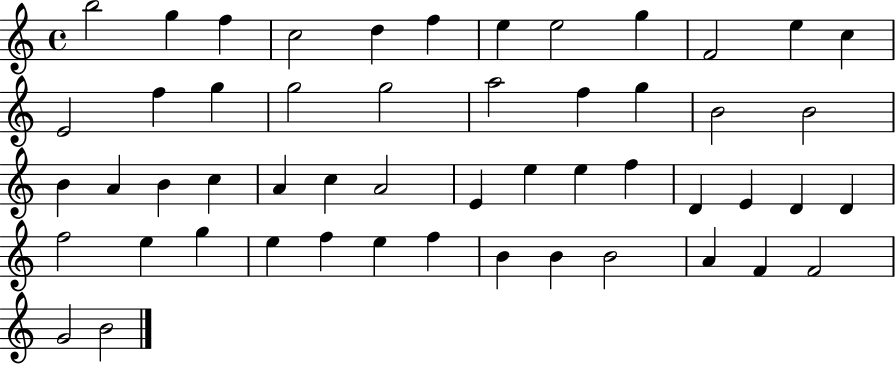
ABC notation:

X:1
T:
M:C
L:1/8
K:C
b4 g2 f2 | c4 d2 f2 | e2 e4 g2 | F4 e2 c2 |
E4 f2 g2 | g4 g4 | a4 f2 g2 | B4 B4 |
B2 A2 B2 c2 | A2 c2 A4 | E2 e2 e2 f2 | D2 E2 D2 D2 |
f4 e2 g2 | e2 f2 e2 f2 | B2 B2 B4 | A2 F2 F4 |
G4 B4 |]